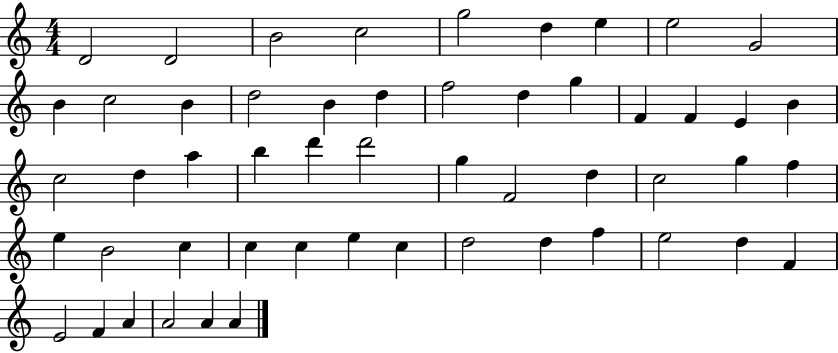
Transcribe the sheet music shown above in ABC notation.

X:1
T:
M:4/4
L:1/8
K:C
D4 D4 | B4 c4 | g4 d2 e2 | e4 G4 |
B2 c4 B2 | d4 B2 d2 | f4 d2 g2 | F2 F2 E2 B2 |
c4 d2 a2 | b2 d'2 d'4 | g2 F4 d2 | c4 g2 f2 |
e2 B4 c2 | c2 c2 e2 c2 | d4 d2 f2 | e4 d2 F2 |
E4 F2 A2 | A4 A2 A2 |]